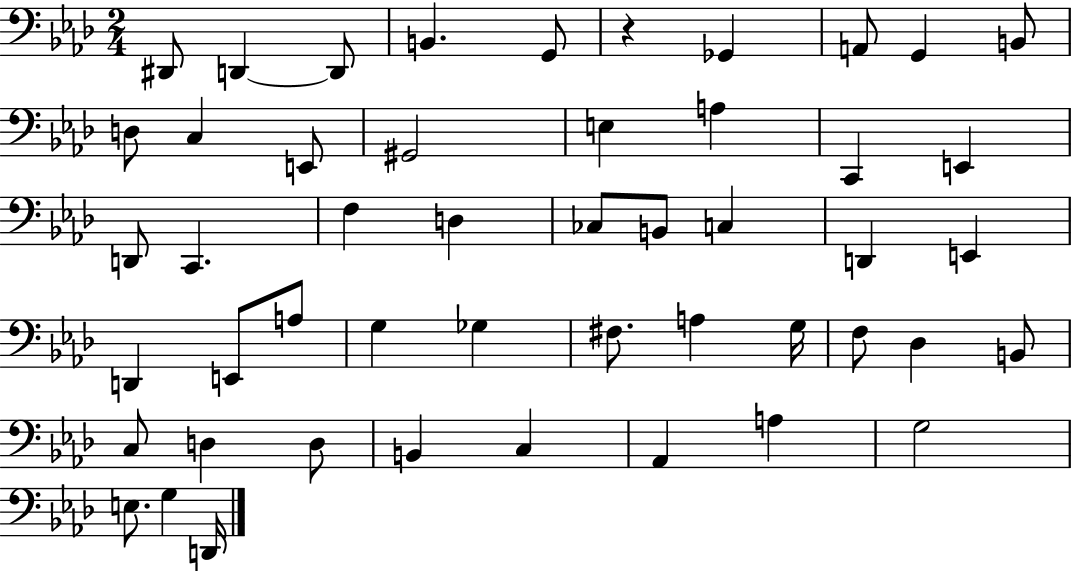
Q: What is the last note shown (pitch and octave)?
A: D2